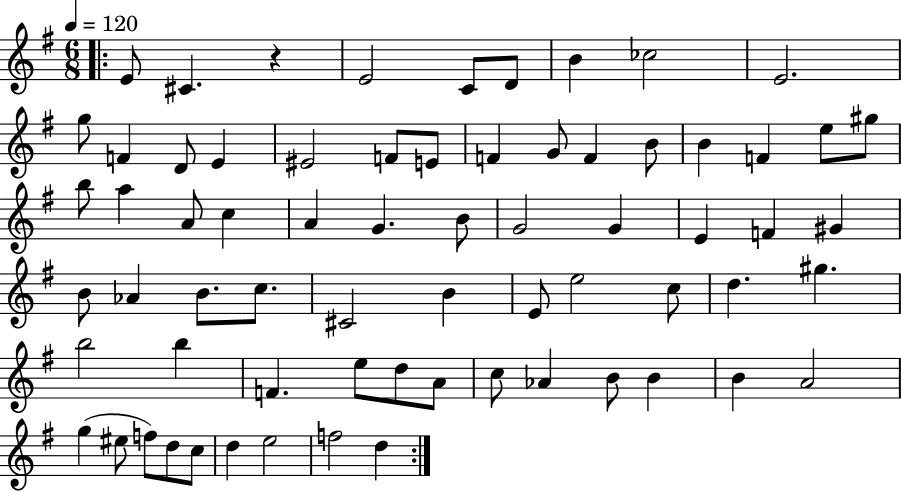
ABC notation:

X:1
T:
M:6/8
L:1/8
Q:1/4=120
K:G
|: E ^C3 z2 | E4 C D | B2 _c4 | E6 |
g =F2 D E2 | ^E4 =F =E | =F2 G =F2 B | B2 =F2 e ^g |
b a2 A c2 | A2 G3 B | G4 G2 | E2 =F2 ^G2 |
B _A2 B3/2 c3/2 | ^C4 B2 | E e4 c | d3 ^g3 |
b4 b2 | =F3 e d A | c _A2 B B2 | B2 A4 |
(g2 ^e =f) d c | d2 e4 | =f4 d2 :|